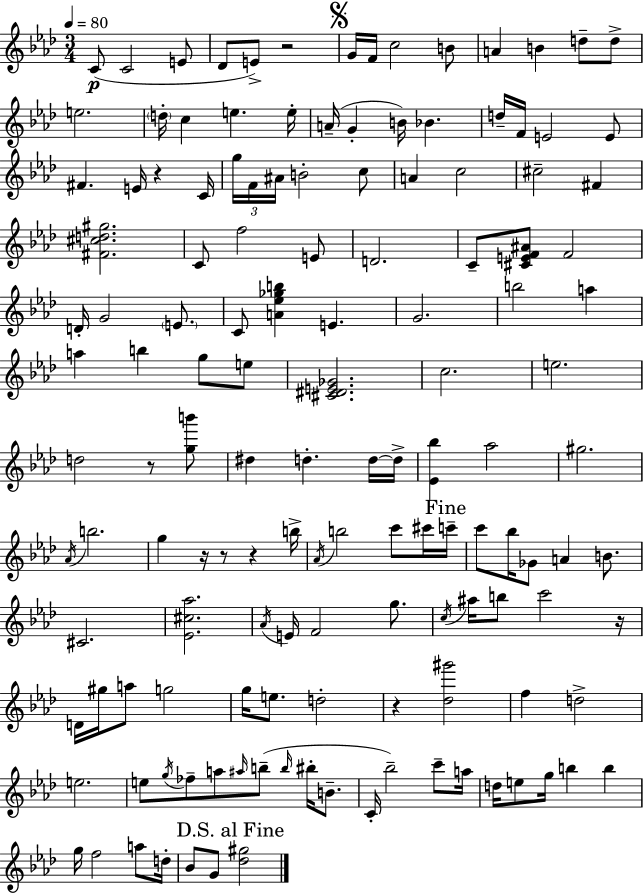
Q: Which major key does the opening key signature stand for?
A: Ab major